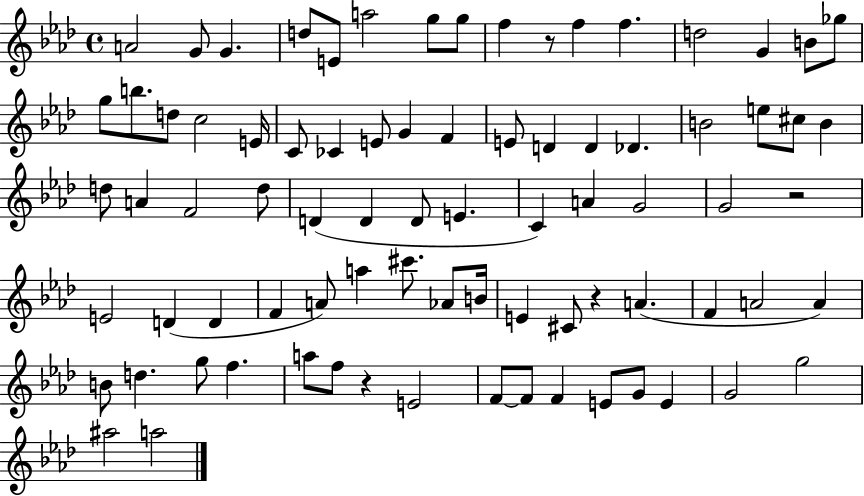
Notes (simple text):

A4/h G4/e G4/q. D5/e E4/e A5/h G5/e G5/e F5/q R/e F5/q F5/q. D5/h G4/q B4/e Gb5/e G5/e B5/e. D5/e C5/h E4/s C4/e Cb4/q E4/e G4/q F4/q E4/e D4/q D4/q Db4/q. B4/h E5/e C#5/e B4/q D5/e A4/q F4/h D5/e D4/q D4/q D4/e E4/q. C4/q A4/q G4/h G4/h R/h E4/h D4/q D4/q F4/q A4/e A5/q C#6/e. Ab4/e B4/s E4/q C#4/e R/q A4/q. F4/q A4/h A4/q B4/e D5/q. G5/e F5/q. A5/e F5/e R/q E4/h F4/e F4/e F4/q E4/e G4/e E4/q G4/h G5/h A#5/h A5/h